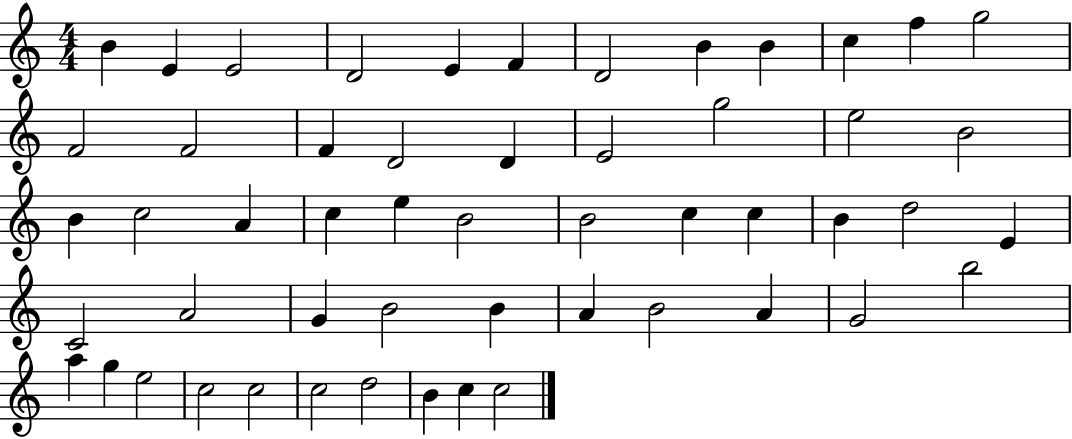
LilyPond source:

{
  \clef treble
  \numericTimeSignature
  \time 4/4
  \key c \major
  b'4 e'4 e'2 | d'2 e'4 f'4 | d'2 b'4 b'4 | c''4 f''4 g''2 | \break f'2 f'2 | f'4 d'2 d'4 | e'2 g''2 | e''2 b'2 | \break b'4 c''2 a'4 | c''4 e''4 b'2 | b'2 c''4 c''4 | b'4 d''2 e'4 | \break c'2 a'2 | g'4 b'2 b'4 | a'4 b'2 a'4 | g'2 b''2 | \break a''4 g''4 e''2 | c''2 c''2 | c''2 d''2 | b'4 c''4 c''2 | \break \bar "|."
}